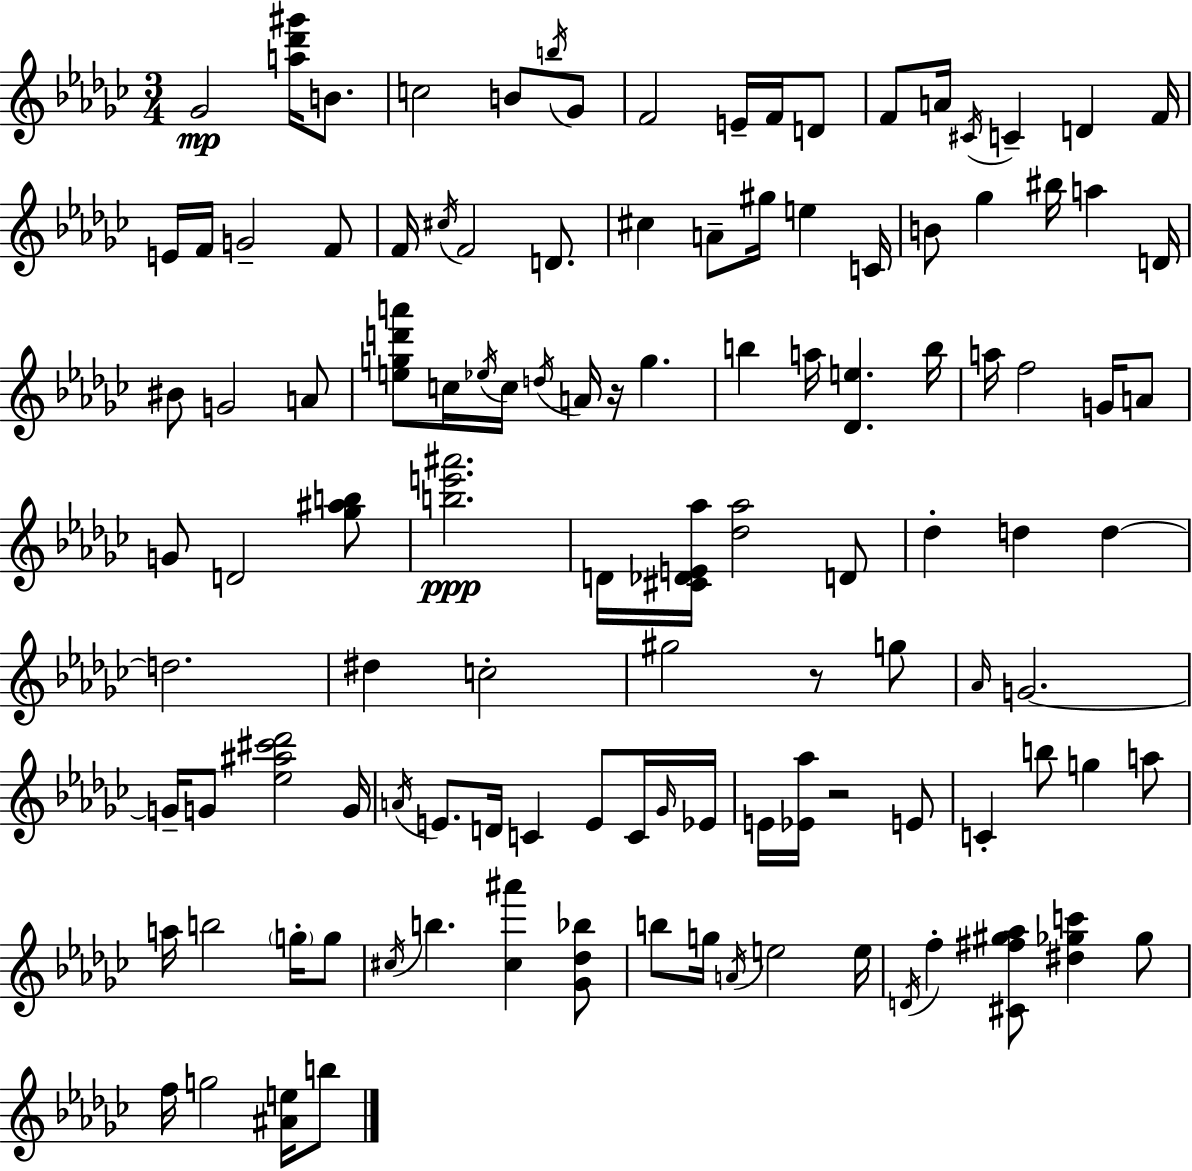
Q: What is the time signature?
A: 3/4